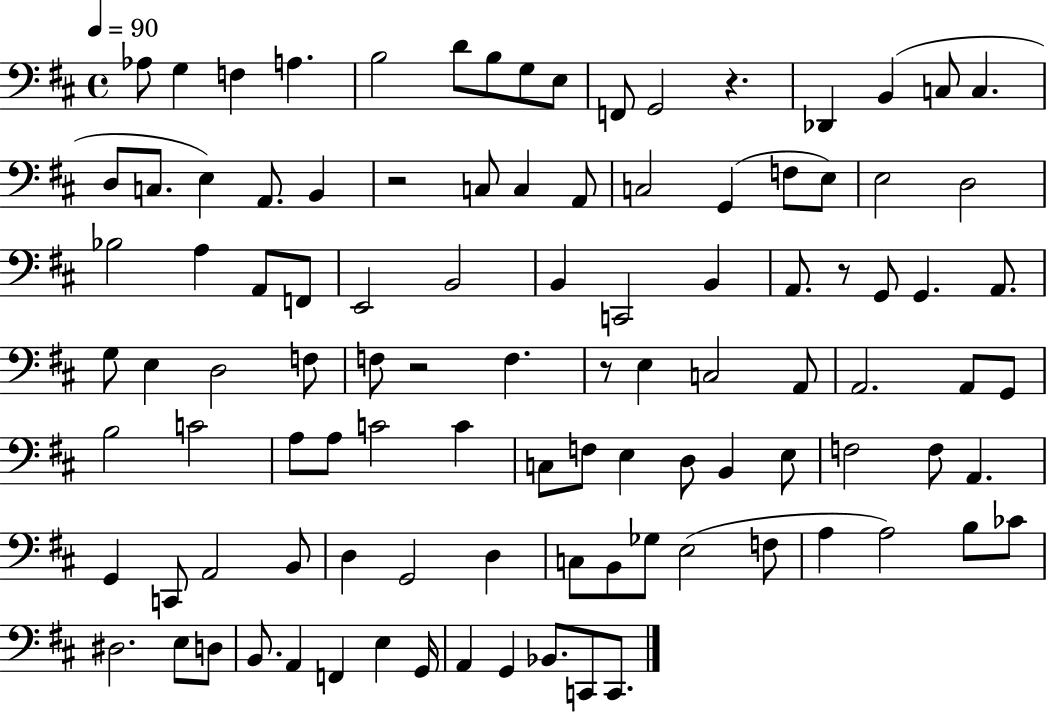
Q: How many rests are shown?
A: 5